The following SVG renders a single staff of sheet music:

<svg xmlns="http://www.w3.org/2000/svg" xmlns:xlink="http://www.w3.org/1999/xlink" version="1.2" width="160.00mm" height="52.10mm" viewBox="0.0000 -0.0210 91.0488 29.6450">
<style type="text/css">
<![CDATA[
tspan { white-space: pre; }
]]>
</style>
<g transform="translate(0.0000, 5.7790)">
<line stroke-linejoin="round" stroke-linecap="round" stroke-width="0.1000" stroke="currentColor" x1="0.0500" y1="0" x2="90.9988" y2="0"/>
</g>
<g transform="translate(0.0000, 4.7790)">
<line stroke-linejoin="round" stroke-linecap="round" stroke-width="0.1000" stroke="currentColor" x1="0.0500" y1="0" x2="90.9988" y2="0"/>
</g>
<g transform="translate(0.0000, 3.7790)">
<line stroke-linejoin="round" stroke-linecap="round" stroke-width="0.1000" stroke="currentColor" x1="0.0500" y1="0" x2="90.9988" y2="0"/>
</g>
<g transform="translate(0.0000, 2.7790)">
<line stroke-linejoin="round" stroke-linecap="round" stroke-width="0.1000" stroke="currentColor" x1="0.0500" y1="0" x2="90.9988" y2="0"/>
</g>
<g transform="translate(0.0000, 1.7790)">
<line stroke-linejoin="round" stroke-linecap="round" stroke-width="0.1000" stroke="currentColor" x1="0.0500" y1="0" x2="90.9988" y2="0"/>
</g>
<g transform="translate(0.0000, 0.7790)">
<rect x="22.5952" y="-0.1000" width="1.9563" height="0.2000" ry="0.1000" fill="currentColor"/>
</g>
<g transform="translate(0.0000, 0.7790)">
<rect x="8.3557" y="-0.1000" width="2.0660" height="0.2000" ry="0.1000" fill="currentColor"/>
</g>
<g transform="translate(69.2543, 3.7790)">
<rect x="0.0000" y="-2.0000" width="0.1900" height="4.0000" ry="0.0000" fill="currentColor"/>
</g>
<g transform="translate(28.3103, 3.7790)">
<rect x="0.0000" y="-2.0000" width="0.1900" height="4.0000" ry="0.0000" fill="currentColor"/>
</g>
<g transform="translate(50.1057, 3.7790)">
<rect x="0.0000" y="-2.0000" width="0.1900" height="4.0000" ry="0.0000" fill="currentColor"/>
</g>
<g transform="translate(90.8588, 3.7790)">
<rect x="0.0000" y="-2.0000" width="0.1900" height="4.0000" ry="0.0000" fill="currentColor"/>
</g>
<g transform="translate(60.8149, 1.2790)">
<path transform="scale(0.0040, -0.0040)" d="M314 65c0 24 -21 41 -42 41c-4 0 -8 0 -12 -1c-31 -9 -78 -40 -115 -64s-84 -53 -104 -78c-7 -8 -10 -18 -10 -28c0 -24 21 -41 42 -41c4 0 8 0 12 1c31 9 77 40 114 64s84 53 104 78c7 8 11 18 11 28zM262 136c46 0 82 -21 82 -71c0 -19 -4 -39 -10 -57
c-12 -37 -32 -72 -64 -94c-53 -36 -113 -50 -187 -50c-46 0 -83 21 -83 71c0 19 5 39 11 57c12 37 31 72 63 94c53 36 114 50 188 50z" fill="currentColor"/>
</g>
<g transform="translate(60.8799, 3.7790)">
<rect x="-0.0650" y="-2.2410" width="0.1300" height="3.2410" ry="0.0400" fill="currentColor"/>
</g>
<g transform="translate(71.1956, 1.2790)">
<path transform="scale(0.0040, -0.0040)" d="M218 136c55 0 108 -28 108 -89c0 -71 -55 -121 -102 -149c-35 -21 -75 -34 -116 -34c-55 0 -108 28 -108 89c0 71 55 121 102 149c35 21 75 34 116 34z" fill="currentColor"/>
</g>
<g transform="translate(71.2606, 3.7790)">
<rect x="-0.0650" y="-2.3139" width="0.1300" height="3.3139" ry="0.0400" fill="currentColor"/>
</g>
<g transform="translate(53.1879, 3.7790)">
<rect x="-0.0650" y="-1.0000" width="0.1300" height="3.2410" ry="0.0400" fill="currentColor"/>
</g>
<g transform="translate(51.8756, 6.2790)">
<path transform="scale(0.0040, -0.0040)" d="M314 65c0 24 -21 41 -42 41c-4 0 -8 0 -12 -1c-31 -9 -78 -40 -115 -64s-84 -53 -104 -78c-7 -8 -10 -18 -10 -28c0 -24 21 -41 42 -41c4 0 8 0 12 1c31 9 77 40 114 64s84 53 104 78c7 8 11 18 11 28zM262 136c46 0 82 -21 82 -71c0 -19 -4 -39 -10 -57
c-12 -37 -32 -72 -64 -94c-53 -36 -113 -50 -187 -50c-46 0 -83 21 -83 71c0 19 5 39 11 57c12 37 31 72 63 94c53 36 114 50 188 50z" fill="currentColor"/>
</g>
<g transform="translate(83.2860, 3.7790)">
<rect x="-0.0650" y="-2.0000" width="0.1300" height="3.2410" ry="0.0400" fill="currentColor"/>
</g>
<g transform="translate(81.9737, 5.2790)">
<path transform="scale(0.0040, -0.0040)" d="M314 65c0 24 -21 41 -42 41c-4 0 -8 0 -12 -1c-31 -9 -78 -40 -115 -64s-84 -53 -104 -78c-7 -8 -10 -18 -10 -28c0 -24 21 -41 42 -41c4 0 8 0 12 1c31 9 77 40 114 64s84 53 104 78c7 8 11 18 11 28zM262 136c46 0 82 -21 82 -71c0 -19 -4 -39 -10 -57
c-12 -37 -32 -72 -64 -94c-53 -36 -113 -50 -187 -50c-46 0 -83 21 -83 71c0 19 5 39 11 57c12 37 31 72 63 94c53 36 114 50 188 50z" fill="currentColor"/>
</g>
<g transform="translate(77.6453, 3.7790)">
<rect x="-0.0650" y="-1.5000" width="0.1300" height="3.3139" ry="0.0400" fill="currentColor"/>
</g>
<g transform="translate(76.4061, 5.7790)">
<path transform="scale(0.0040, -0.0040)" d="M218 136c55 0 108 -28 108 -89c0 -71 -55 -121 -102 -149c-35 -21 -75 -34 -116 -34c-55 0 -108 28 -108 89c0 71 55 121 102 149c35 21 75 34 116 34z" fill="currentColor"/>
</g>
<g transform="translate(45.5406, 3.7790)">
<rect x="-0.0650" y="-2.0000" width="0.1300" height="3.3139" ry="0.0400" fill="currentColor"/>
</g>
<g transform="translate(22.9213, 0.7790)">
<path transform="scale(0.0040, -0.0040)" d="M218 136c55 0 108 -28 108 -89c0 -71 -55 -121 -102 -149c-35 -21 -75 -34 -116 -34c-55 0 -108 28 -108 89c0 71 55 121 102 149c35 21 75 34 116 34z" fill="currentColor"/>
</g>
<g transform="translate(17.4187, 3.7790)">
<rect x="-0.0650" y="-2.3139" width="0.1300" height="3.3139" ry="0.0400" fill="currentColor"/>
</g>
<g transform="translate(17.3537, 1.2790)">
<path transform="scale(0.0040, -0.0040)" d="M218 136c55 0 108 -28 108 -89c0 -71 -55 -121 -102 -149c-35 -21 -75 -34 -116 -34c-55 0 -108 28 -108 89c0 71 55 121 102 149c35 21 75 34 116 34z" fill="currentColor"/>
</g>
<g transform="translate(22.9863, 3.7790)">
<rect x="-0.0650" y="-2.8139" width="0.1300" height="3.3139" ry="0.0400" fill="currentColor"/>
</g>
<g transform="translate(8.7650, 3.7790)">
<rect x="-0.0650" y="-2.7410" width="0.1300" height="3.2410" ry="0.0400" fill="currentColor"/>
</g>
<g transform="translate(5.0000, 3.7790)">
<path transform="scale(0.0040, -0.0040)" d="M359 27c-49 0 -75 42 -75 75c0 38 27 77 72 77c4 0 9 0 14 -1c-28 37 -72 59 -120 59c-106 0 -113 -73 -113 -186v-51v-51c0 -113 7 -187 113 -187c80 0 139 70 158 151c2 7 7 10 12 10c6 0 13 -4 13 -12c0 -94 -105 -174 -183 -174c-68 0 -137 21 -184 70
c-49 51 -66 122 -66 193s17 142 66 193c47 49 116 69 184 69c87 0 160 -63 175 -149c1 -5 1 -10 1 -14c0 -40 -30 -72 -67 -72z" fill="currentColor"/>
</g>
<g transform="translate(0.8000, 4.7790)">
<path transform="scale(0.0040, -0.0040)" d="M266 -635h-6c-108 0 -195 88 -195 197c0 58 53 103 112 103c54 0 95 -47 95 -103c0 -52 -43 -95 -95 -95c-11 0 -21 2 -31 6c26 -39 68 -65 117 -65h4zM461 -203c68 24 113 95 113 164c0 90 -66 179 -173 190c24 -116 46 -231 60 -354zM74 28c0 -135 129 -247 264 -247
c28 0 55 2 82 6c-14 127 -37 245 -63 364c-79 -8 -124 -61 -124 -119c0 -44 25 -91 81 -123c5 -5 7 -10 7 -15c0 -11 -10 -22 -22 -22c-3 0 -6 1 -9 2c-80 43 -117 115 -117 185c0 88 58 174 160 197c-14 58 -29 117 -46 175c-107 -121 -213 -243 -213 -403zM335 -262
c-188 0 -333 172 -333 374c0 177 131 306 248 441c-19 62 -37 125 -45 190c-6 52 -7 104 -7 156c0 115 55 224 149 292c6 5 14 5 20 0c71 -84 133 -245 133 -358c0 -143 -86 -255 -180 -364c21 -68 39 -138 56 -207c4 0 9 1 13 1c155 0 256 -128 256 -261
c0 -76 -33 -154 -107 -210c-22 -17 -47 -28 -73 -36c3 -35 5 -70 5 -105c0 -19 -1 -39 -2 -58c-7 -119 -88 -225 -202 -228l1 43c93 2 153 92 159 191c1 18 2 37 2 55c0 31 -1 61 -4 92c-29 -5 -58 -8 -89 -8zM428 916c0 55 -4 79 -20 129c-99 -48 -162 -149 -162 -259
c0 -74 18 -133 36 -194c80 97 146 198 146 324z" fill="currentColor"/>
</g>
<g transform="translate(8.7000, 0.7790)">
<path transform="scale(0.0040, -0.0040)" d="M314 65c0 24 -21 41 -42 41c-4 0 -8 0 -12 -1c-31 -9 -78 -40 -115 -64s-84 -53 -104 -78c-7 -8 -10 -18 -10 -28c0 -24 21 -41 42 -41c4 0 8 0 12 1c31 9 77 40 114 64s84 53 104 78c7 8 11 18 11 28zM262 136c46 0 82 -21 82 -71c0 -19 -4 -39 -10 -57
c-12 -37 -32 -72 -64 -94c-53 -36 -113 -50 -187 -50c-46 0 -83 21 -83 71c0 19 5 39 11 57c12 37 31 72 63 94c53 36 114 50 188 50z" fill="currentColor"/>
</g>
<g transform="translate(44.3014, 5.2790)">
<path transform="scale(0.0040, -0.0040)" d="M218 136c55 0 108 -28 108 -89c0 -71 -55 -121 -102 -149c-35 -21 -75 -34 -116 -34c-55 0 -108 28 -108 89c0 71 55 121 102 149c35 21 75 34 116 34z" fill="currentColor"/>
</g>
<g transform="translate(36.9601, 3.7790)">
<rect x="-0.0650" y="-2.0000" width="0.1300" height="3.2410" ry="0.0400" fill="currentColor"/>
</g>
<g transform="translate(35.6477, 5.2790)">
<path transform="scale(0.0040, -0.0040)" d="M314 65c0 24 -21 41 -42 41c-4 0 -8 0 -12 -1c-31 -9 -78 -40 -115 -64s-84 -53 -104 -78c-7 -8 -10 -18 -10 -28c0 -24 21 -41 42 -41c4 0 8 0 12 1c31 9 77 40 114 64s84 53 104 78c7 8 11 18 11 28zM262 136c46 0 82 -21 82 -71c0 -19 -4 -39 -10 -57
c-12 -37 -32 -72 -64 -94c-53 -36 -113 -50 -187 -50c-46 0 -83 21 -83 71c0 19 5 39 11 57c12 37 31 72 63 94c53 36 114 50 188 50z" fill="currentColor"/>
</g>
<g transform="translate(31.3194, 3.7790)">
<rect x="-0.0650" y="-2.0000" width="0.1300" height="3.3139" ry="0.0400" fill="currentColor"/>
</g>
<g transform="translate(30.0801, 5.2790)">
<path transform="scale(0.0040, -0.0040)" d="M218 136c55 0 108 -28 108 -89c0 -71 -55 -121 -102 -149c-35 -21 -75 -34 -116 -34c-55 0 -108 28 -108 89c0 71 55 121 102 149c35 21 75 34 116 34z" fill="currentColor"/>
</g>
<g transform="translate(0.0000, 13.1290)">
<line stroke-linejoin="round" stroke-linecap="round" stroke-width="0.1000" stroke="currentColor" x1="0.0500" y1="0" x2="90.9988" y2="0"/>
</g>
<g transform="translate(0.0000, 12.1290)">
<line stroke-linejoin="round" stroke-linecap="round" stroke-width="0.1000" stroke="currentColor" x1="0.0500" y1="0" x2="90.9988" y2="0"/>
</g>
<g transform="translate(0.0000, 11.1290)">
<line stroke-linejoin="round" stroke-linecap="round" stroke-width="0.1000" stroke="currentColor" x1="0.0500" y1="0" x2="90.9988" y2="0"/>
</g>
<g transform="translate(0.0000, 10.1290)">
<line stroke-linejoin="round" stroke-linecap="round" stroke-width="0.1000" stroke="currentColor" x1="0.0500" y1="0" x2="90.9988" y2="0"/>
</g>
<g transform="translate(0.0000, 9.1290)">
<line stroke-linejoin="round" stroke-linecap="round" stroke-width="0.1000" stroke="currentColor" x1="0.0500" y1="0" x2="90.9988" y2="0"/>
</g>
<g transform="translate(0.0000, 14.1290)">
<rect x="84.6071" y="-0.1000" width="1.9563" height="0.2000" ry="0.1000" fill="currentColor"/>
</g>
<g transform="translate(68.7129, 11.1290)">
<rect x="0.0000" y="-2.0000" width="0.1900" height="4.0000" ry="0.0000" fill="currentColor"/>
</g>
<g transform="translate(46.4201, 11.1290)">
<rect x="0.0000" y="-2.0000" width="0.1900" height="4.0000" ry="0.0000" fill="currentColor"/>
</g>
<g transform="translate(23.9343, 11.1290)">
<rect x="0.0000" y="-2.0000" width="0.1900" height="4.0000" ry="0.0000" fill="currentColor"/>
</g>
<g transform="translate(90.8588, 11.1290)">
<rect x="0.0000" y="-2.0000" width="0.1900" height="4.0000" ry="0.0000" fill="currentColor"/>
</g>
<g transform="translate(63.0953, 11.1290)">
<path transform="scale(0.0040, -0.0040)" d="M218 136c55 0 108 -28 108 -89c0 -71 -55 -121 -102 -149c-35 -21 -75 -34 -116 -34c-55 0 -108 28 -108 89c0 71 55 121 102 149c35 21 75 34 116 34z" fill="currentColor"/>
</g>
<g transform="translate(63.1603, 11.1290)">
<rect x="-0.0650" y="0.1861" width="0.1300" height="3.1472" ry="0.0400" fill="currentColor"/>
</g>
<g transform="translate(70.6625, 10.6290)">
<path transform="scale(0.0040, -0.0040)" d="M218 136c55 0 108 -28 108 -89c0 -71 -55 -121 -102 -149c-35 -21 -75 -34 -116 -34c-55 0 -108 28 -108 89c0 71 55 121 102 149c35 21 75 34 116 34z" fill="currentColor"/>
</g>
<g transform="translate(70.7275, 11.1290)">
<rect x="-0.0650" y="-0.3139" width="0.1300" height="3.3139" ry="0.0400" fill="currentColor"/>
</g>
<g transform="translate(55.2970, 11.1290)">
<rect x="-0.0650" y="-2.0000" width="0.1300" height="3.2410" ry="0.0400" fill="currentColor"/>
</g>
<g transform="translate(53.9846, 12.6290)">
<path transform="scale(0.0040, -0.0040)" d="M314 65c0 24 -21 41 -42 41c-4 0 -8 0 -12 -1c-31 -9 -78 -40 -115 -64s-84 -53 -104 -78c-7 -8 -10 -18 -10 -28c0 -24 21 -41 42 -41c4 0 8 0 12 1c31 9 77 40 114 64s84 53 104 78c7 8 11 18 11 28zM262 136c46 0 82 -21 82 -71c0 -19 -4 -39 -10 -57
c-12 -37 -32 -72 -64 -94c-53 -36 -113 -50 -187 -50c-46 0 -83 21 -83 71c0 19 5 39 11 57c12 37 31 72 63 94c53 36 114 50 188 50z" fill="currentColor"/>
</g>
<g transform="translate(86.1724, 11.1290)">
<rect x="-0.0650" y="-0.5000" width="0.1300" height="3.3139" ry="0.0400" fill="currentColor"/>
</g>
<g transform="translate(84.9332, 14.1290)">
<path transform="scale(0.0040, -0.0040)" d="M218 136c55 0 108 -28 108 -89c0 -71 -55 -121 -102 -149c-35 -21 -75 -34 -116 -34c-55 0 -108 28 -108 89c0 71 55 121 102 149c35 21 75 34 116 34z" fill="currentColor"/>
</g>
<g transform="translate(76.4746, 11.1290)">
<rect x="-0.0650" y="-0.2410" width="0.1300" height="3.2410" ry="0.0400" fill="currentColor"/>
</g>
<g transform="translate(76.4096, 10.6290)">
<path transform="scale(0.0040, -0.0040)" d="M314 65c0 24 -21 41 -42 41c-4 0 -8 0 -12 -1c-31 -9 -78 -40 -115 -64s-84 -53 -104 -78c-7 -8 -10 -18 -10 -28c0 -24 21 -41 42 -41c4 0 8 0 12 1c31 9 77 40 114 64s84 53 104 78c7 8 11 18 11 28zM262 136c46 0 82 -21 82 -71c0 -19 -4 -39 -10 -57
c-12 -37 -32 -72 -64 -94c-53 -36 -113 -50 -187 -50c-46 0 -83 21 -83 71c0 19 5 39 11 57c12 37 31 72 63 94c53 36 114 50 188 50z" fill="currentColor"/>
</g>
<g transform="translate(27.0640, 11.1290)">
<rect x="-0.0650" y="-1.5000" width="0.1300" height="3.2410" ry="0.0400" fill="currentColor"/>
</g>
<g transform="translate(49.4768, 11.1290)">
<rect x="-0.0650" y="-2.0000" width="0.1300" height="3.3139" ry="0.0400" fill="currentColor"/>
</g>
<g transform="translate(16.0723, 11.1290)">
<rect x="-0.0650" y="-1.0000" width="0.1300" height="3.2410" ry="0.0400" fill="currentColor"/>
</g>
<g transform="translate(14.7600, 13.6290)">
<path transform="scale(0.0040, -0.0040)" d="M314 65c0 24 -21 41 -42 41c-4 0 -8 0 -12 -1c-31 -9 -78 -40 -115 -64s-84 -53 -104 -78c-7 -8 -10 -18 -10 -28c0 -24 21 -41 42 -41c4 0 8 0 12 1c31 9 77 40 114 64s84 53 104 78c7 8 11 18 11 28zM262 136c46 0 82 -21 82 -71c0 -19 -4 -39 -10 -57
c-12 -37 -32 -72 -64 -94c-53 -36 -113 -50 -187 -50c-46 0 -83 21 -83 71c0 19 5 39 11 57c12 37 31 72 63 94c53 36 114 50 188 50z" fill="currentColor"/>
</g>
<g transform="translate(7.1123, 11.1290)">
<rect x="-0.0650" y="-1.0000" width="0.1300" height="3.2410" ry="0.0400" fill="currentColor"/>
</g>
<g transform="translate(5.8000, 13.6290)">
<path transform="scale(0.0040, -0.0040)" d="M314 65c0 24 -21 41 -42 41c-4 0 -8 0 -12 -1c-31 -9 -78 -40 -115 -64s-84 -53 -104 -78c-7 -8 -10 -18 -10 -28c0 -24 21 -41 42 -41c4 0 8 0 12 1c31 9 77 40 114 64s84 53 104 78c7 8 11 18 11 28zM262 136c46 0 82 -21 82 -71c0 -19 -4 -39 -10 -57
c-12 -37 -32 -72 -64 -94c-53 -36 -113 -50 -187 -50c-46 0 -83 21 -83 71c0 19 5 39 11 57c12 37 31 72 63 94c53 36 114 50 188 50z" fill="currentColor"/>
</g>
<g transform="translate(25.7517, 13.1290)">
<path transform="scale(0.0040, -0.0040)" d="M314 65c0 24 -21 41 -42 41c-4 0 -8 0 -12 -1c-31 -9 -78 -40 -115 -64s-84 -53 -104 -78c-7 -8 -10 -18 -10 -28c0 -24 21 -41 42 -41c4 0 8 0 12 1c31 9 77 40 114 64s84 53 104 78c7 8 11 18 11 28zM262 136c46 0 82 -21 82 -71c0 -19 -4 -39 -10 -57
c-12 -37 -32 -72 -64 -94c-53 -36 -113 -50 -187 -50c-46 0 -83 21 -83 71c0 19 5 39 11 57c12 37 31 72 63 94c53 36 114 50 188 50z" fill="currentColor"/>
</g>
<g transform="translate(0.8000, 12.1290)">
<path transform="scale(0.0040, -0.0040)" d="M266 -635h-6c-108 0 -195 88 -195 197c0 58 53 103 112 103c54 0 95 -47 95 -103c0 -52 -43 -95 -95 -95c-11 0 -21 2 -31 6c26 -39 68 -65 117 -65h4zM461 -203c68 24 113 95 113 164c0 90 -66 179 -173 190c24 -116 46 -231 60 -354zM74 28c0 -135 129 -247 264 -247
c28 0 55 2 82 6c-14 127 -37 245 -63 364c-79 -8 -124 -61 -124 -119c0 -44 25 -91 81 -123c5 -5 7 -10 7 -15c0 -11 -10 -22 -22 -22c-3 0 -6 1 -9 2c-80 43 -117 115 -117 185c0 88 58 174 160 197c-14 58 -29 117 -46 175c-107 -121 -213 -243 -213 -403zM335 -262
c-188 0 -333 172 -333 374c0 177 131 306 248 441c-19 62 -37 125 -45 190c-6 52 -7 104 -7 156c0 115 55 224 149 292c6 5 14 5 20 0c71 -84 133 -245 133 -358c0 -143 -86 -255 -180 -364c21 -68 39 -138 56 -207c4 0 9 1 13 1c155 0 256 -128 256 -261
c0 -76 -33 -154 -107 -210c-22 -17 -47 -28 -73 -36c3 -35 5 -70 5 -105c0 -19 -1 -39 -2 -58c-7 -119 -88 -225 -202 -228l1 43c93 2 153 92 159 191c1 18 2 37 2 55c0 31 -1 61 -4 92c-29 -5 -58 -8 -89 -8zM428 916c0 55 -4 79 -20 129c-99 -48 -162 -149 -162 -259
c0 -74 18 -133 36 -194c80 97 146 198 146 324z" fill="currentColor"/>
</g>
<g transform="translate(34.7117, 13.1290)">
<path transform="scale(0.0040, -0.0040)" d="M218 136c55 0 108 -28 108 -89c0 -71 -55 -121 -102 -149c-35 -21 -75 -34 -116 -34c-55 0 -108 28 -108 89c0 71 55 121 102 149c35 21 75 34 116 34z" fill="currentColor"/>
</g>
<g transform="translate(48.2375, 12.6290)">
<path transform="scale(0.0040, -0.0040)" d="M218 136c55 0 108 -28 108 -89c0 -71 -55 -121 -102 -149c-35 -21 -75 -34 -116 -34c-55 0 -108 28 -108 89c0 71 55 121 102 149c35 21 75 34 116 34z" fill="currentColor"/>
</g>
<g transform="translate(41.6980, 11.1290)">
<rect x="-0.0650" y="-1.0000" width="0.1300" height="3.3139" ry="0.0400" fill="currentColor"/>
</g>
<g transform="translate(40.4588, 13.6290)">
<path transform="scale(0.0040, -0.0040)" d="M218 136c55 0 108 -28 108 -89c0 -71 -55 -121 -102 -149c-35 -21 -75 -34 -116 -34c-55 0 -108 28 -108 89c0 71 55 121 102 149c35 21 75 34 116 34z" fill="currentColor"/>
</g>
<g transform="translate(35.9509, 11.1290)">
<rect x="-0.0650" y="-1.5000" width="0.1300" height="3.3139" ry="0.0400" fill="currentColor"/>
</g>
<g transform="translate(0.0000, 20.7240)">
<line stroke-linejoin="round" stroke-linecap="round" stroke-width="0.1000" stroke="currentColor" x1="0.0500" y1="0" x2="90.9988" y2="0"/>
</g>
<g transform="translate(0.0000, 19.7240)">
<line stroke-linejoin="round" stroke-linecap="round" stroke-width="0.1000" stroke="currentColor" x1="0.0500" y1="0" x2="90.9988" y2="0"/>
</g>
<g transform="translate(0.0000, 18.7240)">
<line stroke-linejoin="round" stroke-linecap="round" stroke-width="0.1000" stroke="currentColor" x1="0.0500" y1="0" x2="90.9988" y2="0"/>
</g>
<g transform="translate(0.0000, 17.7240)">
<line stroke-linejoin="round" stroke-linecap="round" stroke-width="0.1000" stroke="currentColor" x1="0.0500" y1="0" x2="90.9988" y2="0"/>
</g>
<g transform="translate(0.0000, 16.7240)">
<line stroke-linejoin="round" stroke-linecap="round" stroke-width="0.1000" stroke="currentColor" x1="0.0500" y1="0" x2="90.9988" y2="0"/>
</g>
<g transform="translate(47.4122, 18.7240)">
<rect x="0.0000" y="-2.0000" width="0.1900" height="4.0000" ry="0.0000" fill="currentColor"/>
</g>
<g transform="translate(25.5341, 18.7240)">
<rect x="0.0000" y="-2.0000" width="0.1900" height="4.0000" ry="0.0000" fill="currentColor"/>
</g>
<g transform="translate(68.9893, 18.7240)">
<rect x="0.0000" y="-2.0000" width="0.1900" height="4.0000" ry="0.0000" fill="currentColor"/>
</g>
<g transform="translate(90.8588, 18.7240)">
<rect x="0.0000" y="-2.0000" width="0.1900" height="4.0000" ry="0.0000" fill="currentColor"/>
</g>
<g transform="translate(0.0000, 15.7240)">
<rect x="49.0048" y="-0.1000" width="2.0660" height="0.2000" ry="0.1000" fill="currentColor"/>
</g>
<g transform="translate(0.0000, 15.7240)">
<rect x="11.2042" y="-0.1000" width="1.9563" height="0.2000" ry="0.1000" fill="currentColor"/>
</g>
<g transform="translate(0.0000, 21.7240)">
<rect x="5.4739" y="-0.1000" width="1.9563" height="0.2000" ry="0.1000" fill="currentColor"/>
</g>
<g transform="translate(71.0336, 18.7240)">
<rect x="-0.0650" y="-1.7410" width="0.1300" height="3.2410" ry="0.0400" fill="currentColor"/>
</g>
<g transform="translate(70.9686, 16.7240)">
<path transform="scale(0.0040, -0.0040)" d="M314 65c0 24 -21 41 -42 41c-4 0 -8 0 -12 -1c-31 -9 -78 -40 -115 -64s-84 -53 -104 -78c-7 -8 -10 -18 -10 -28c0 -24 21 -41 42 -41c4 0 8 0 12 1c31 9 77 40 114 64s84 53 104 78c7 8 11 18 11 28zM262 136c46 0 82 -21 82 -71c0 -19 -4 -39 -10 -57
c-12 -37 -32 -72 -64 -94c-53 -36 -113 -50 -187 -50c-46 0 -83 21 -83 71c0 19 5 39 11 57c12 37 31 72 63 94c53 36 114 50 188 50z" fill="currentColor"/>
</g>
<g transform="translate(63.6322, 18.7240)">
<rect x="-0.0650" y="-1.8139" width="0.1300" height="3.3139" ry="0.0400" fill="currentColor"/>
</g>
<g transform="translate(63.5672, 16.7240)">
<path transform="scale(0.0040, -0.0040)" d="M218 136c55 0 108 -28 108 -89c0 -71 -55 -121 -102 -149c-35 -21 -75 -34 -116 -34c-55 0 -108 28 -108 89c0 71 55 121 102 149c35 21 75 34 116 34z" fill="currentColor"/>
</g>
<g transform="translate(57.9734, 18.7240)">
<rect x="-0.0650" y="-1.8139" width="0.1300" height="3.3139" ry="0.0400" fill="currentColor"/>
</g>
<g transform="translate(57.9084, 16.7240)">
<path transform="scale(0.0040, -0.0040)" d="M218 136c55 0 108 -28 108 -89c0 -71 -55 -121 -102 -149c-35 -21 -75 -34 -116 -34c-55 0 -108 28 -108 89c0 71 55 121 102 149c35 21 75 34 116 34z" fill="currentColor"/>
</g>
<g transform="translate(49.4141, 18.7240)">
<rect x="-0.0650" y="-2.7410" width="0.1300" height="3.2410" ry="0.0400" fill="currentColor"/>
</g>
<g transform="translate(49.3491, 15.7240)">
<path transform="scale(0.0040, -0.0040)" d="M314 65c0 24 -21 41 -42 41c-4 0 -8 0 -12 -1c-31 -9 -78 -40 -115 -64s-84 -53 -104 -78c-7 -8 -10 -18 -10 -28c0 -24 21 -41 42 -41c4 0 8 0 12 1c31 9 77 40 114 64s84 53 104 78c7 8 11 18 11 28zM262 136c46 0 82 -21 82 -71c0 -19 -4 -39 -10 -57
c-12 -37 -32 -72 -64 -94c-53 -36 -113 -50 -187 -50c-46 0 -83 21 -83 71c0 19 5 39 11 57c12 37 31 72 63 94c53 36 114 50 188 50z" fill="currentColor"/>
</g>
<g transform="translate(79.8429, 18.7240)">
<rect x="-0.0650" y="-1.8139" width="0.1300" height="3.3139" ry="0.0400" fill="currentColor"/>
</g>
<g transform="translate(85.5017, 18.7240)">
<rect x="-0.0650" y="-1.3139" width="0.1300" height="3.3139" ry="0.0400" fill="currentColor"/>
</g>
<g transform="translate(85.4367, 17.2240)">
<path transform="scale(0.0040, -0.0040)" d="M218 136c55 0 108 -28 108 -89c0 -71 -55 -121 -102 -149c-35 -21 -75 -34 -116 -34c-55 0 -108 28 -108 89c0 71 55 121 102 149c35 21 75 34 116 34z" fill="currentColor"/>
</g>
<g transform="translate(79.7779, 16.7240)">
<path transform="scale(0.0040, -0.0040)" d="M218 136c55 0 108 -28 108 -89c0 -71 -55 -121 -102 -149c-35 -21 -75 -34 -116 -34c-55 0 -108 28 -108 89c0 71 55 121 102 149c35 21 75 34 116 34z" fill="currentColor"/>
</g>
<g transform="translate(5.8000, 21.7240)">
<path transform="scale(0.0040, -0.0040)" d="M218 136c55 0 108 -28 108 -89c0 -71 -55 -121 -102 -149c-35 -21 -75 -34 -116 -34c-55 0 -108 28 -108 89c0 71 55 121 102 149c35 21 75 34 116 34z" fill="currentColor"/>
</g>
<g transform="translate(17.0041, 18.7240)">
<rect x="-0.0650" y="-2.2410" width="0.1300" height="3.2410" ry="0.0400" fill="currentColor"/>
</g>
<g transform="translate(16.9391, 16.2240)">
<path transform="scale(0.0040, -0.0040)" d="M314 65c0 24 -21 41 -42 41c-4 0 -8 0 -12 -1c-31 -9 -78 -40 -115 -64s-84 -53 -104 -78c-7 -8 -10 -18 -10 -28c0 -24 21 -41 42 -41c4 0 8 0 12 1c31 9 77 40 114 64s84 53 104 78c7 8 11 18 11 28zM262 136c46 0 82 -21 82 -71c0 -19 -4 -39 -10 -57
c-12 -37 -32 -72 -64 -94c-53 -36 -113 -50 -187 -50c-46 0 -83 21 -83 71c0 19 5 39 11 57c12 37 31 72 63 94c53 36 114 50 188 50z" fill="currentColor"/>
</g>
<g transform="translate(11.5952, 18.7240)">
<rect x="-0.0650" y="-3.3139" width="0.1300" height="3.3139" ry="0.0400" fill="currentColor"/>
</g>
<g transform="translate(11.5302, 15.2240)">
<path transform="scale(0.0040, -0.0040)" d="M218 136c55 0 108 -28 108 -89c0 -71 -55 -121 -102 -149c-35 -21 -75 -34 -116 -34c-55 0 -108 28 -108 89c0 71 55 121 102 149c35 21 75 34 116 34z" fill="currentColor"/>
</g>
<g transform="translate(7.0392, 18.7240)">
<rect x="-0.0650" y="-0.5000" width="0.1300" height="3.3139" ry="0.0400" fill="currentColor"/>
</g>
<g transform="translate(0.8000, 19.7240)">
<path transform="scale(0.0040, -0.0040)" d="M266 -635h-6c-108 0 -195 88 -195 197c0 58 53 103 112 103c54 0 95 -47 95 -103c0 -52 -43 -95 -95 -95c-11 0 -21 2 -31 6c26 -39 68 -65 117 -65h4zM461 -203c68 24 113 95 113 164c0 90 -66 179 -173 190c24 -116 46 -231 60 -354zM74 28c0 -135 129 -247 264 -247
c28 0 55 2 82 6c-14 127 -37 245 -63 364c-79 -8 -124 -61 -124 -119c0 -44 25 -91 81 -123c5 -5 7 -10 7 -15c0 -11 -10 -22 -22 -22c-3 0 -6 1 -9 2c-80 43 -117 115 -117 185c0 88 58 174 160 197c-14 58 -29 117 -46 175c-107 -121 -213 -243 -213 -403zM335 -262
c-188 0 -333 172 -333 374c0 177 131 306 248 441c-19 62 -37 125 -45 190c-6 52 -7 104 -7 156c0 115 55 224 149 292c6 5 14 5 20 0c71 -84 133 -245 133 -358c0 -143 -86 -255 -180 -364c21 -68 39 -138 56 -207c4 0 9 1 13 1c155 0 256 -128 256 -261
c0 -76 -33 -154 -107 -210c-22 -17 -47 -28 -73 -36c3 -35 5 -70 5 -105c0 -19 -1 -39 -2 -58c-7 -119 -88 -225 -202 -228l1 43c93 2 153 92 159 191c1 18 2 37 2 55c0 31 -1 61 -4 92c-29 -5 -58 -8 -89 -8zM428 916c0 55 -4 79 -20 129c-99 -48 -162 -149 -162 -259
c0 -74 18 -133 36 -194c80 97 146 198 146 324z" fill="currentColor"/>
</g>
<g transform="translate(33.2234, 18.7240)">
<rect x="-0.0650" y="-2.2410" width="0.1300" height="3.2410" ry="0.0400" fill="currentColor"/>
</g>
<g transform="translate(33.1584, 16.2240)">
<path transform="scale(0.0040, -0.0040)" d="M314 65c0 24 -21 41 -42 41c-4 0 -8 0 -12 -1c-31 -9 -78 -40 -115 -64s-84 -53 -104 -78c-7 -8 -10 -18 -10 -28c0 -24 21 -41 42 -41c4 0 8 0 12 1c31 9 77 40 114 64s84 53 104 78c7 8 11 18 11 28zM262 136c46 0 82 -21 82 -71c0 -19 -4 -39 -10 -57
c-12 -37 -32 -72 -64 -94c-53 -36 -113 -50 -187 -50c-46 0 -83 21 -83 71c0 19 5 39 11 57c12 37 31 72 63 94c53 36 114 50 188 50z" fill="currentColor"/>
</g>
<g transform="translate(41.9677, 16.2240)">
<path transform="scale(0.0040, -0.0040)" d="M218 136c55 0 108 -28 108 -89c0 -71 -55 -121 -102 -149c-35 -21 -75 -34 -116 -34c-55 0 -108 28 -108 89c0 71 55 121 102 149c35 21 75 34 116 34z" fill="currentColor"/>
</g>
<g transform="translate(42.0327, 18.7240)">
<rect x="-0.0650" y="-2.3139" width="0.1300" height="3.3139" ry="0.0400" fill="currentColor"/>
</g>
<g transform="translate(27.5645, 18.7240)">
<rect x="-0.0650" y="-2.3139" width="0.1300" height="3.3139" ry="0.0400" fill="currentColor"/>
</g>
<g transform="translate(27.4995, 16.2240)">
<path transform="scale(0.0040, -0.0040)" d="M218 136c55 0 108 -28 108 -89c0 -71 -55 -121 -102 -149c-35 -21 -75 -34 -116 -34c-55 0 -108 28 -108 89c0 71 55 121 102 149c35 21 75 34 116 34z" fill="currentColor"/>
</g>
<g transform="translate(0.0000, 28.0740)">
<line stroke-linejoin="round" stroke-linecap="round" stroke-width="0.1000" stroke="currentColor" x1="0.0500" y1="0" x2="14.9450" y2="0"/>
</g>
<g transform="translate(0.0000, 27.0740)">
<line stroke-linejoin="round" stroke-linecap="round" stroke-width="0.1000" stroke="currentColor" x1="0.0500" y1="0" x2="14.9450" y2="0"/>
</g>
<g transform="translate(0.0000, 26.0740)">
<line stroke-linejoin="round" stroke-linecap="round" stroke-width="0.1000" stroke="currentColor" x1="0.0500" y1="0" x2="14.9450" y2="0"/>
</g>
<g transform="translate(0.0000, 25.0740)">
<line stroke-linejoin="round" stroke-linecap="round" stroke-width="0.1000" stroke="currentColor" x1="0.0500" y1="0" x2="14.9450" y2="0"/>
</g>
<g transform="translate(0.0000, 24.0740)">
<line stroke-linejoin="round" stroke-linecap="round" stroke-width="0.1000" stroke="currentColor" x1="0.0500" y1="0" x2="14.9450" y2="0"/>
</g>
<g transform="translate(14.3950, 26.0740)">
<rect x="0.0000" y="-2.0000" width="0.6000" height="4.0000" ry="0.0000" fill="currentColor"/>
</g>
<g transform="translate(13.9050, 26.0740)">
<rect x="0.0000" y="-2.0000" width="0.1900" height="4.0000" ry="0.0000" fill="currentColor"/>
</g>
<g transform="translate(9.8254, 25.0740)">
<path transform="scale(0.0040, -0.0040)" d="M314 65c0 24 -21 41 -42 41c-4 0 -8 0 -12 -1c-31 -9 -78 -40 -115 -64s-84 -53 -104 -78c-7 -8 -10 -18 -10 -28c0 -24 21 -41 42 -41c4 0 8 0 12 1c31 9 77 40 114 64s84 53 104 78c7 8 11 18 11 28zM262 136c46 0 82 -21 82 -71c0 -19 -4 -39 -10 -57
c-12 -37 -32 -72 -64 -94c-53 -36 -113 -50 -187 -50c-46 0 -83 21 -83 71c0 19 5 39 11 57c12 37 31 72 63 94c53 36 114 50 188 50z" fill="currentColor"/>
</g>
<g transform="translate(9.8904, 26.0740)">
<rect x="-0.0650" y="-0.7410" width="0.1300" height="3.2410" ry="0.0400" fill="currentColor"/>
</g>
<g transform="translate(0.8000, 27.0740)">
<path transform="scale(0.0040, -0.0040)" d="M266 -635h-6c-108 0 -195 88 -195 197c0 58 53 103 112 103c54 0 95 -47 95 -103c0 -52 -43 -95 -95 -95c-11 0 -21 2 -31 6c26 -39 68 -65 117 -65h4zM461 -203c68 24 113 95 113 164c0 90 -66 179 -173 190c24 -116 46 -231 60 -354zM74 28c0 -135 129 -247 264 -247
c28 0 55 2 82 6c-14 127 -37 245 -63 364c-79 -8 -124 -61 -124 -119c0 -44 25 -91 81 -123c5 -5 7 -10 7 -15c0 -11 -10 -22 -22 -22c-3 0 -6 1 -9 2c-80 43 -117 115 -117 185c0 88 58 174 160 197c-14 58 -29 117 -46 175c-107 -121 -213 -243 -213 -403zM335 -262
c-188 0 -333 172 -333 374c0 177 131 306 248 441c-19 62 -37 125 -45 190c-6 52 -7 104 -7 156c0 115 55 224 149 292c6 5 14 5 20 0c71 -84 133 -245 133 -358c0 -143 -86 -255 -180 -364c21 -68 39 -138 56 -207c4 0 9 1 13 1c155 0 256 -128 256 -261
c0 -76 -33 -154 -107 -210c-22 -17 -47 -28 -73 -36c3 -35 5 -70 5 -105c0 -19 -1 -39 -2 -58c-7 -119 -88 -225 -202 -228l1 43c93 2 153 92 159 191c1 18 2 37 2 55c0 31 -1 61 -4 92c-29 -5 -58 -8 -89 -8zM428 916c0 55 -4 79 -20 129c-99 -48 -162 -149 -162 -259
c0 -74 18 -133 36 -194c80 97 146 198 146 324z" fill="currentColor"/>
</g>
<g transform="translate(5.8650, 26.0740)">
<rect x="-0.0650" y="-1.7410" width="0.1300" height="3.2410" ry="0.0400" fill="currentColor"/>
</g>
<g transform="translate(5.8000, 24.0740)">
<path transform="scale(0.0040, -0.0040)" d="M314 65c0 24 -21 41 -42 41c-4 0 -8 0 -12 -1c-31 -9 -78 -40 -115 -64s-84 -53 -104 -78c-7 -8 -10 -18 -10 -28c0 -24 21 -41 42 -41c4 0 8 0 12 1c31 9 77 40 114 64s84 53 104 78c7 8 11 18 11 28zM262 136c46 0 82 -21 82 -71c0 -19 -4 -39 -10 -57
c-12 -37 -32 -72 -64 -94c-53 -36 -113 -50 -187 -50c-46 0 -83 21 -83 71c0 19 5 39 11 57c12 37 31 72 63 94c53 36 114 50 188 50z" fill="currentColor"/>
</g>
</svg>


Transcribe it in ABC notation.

X:1
T:
M:C
L:1/8
K:C
a4 g2 a2 | F2 F4 F2 | D4 g4 | g2 E2 F4 |
D4 D4 | E4 E2 D2 | F2 F4 B2 | c2 c4 C2 |
C2 b2 g4 | g2 g4 g2 | a4 f2 f2 | f4 f2 e2 |
f4 d4 |]